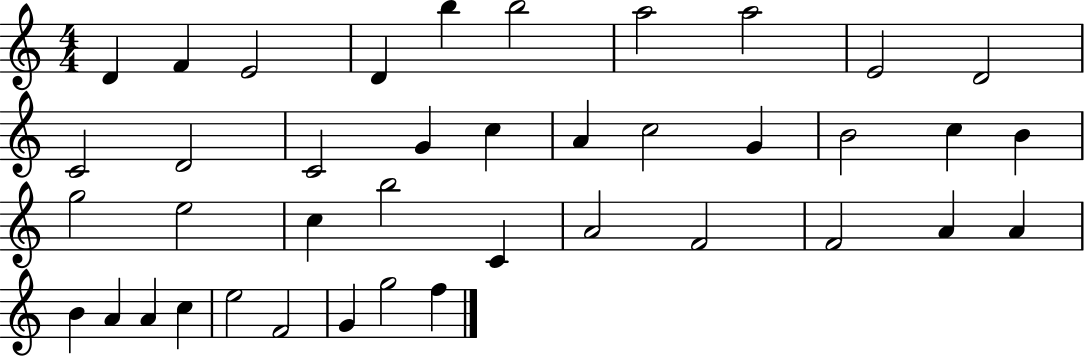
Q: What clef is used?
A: treble